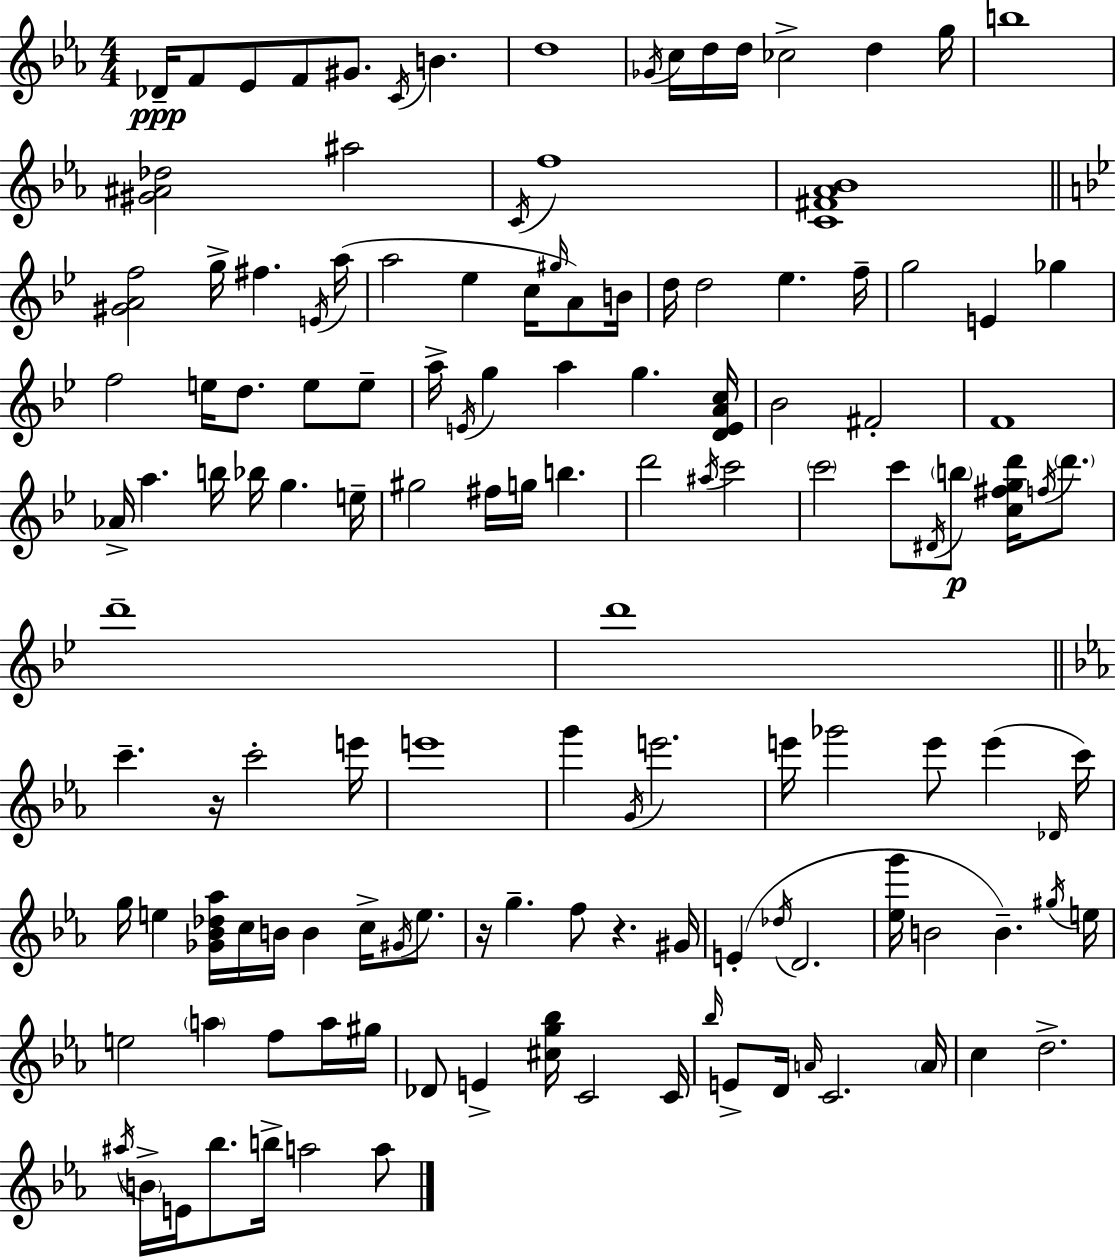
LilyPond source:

{
  \clef treble
  \numericTimeSignature
  \time 4/4
  \key c \minor
  des'16--\ppp f'8 ees'8 f'8 gis'8. \acciaccatura { c'16 } b'4. | d''1 | \acciaccatura { ges'16 } c''16 d''16 d''16 ces''2-> d''4 g''16 | b''1 | \break <gis' ais' des''>2 ais''2 | \acciaccatura { c'16 } f''1 | <c' fis' aes' bes'>1 | \bar "||" \break \key bes \major <gis' a' f''>2 g''16-> fis''4. \acciaccatura { e'16 } a''16( | a''2 ees''4 c''16 \grace { gis''16 }) a'8 b'16 | d''16 d''2 ees''4. f''16-- | g''2 e'4 ges''4 | \break f''2 e''16 d''8. e''8 e''8-- | a''16-> \acciaccatura { e'16 } g''4 a''4 g''4. <d' e' a' c''>16 | bes'2 fis'2-. | f'1 | \break aes'16-> a''4. b''16 bes''16 g''4. e''16-- | gis''2 fis''16 g''16 b''4. | d'''2 \acciaccatura { ais''16 } c'''2 | \parenthesize c'''2 c'''8 \acciaccatura { dis'16 }\p \parenthesize b''8 <c'' fis'' g'' d'''>16 \acciaccatura { f''16 } \parenthesize d'''8. | \break d'''1-- | d'''1 | \bar "||" \break \key ees \major c'''4.-- r16 c'''2-. e'''16 | e'''1 | g'''4 \acciaccatura { g'16 } e'''2. | e'''16 ges'''2 e'''8 e'''4( \grace { des'16 } c'''16) | \break g''16 e''4 <ges' bes' des'' aes''>16 c''16 b'16 b'4 c''16-> \acciaccatura { gis'16 } e''8. | r16 g''4.-- f''8 r4. gis'16 | e'4-.( \acciaccatura { des''16 } d'2. | <ees'' g'''>16 b'2 b'4.--) \acciaccatura { gis''16 } e''16 | \break e''2 \parenthesize a''4 f''8 a''16 gis''16 | des'8 e'4-> <cis'' g'' bes''>16 c'2 c'16 | \grace { bes''16 } e'8-> d'16 \grace { a'16 } c'2. \parenthesize a'16 | c''4 d''2.-> | \break \acciaccatura { ais''16 } \parenthesize b'16-> e'16 bes''8. b''16-> a''2 a''8 | \bar "|."
}